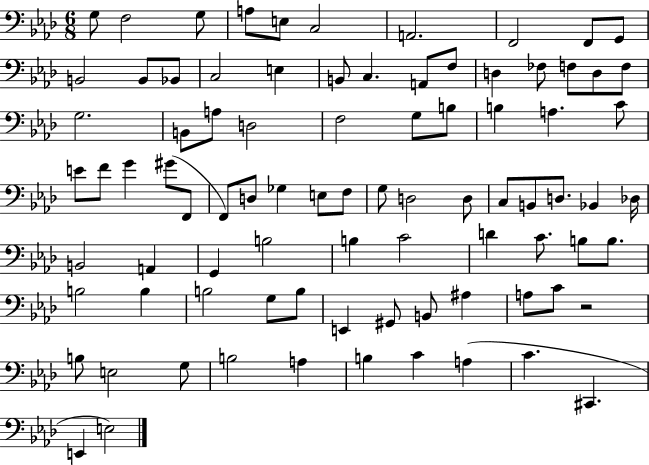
G3/e F3/h G3/e A3/e E3/e C3/h A2/h. F2/h F2/e G2/e B2/h B2/e Bb2/e C3/h E3/q B2/e C3/q. A2/e F3/e D3/q Fb3/e F3/e D3/e F3/e G3/h. B2/e A3/e D3/h F3/h G3/e B3/e B3/q A3/q. C4/e E4/e F4/e G4/q G#4/e F2/e F2/e D3/e Gb3/q E3/e F3/e G3/e D3/h D3/e C3/e B2/e D3/e. Bb2/q Db3/s B2/h A2/q G2/q B3/h B3/q C4/h D4/q C4/e. B3/e B3/e. B3/h B3/q B3/h G3/e B3/e E2/q G#2/e B2/e A#3/q A3/e C4/e R/h B3/e E3/h G3/e B3/h A3/q B3/q C4/q A3/q C4/q. C#2/q. E2/q E3/h